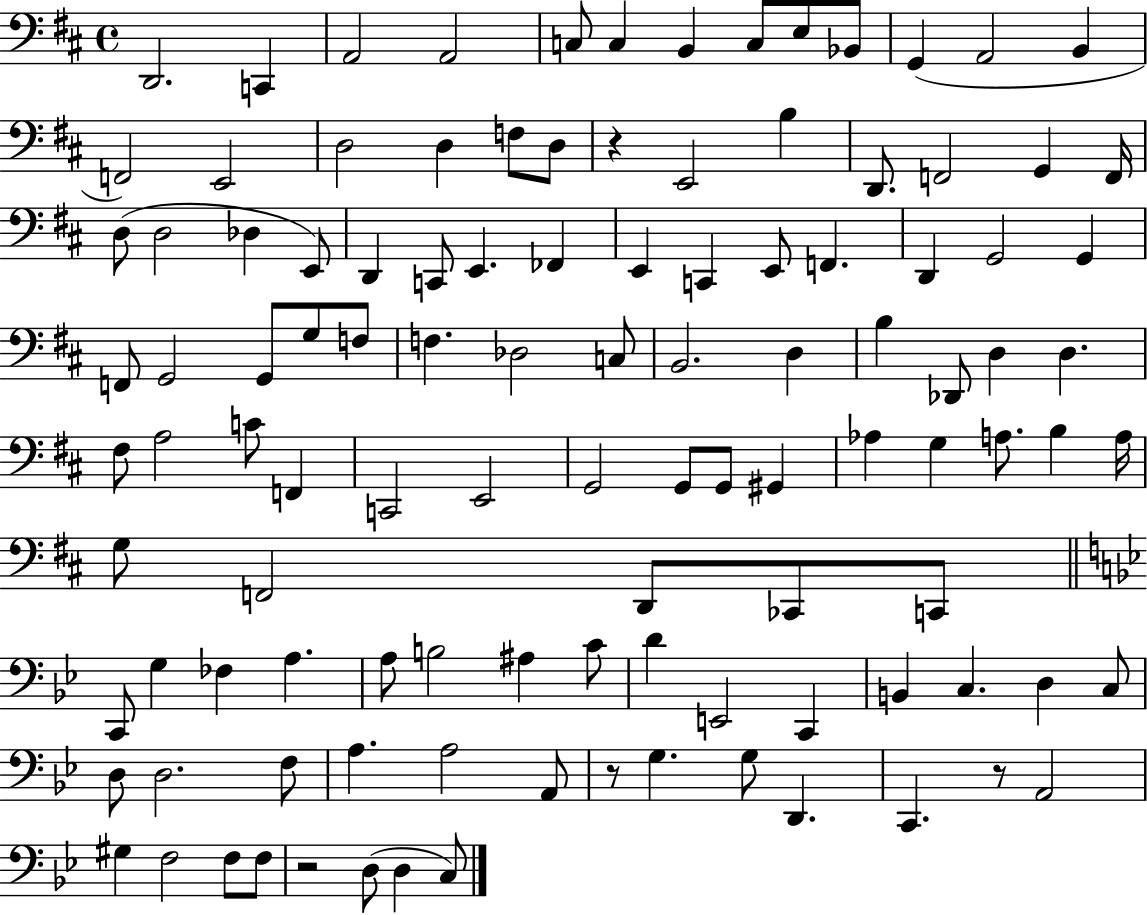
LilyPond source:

{
  \clef bass
  \time 4/4
  \defaultTimeSignature
  \key d \major
  d,2. c,4 | a,2 a,2 | c8 c4 b,4 c8 e8 bes,8 | g,4( a,2 b,4 | \break f,2) e,2 | d2 d4 f8 d8 | r4 e,2 b4 | d,8. f,2 g,4 f,16 | \break d8( d2 des4 e,8) | d,4 c,8 e,4. fes,4 | e,4 c,4 e,8 f,4. | d,4 g,2 g,4 | \break f,8 g,2 g,8 g8 f8 | f4. des2 c8 | b,2. d4 | b4 des,8 d4 d4. | \break fis8 a2 c'8 f,4 | c,2 e,2 | g,2 g,8 g,8 gis,4 | aes4 g4 a8. b4 a16 | \break g8 f,2 d,8 ces,8 c,8 | \bar "||" \break \key bes \major c,8 g4 fes4 a4. | a8 b2 ais4 c'8 | d'4 e,2 c,4 | b,4 c4. d4 c8 | \break d8 d2. f8 | a4. a2 a,8 | r8 g4. g8 d,4. | c,4. r8 a,2 | \break gis4 f2 f8 f8 | r2 d8( d4 c8) | \bar "|."
}